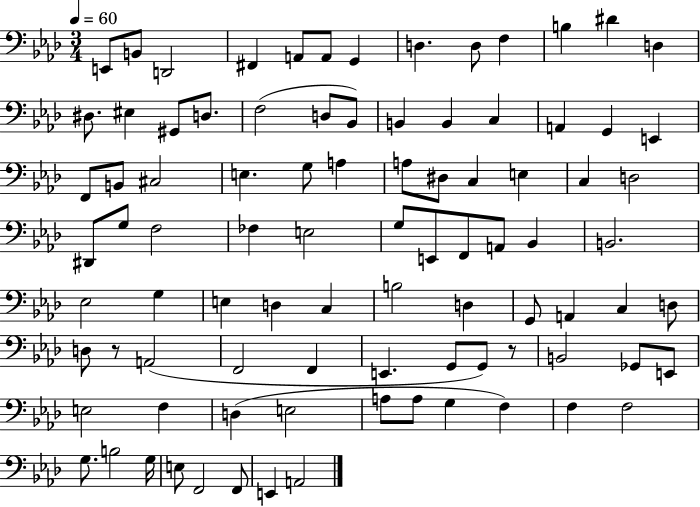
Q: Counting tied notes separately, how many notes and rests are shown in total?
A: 90